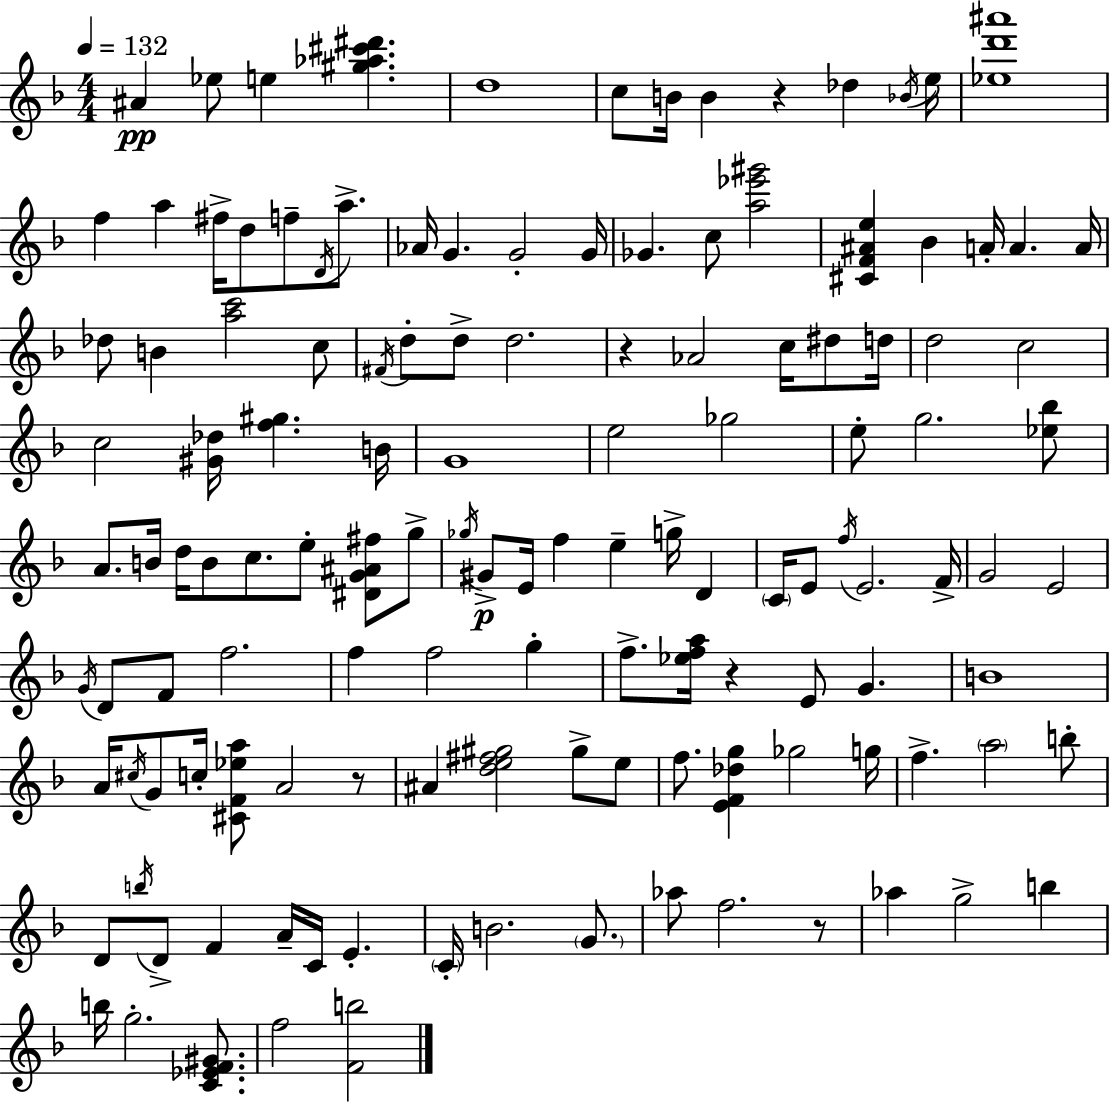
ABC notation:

X:1
T:
M:4/4
L:1/8
Q:1/4=132
K:Dm
!pp!^A2 _e =e2 [^g_a^c'^d']3 | d8 | c =B/2 =B2 z2 _d2 {/_B/2} e/2 | [_ed'^a']8 |
f2 a2 !accent!^f/2 d !tenuto!=f {/D/2} !accent!a3/2 | _A/2 G3 .G4 G/2 | _G3 c [a_e'^g']4 | [^CF^Ae]2 B2 .=A/2 =A3 =A/2 |
_d =B2 [ac']4 c | {/^F/2} .d !accent!d d6 | z2 _A4 c/2 ^d =d/2 | d4 c4 |
c4 [^G_d]/2 [f^g]3 =B/2 | G8 | e4 _g4 | .e g6 [_eb] |
A3/2 =B/2 d/2 =B c3/2 .e [^DG^A^f] !accent!g | {/_g/2} !p!!accent!^G E/2 f2 !tenuto!e2 !accent!=g/2 D2 | C/2 E {/f/2} E6 !accent!F/2 | G4 E4 |
{/G/2} D F f6 | f2 f4 .g2 | !accent!f3/2 [_efa]/2 z2 =E G3 | =B8 |
A/2 {/^c/2} G .=c/2 [^CF_ea] A4 z | ^A2 [de^f^g]4 !accent!^g e | f3/2 [EF_dg]2 _g4 =g/2 | !accent!f3 a4 .=b |
D {/=b/2} !accent!D F2 !tenuto!A/2 C/2 .E3 | .C/2 =B6 G3/2 | _a f6 z | _a2 !accent!g4 =b2 |
=b/2 .g6 [C_EF^G]3/2 | f4 [F=b]4 |]